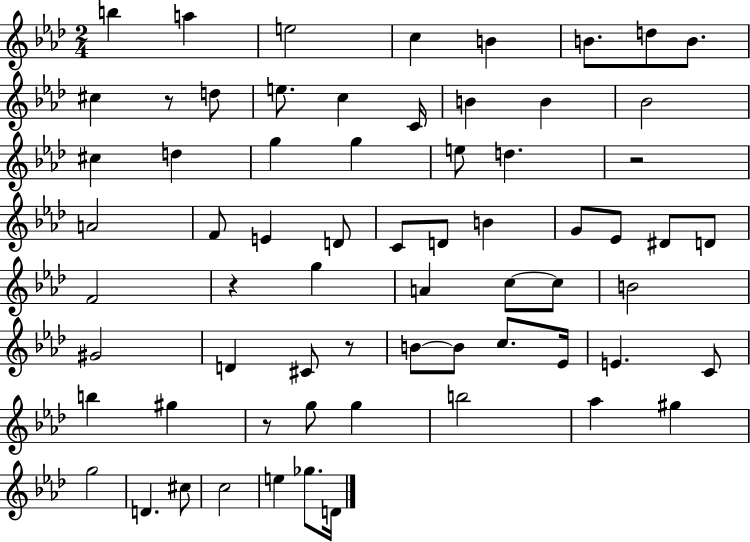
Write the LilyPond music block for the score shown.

{
  \clef treble
  \numericTimeSignature
  \time 2/4
  \key aes \major
  b''4 a''4 | e''2 | c''4 b'4 | b'8. d''8 b'8. | \break cis''4 r8 d''8 | e''8. c''4 c'16 | b'4 b'4 | bes'2 | \break cis''4 d''4 | g''4 g''4 | e''8 d''4. | r2 | \break a'2 | f'8 e'4 d'8 | c'8 d'8 b'4 | g'8 ees'8 dis'8 d'8 | \break f'2 | r4 g''4 | a'4 c''8~ c''8 | b'2 | \break gis'2 | d'4 cis'8 r8 | b'8~ b'8 c''8. ees'16 | e'4. c'8 | \break b''4 gis''4 | r8 g''8 g''4 | b''2 | aes''4 gis''4 | \break g''2 | d'4. cis''8 | c''2 | e''4 ges''8. d'16 | \break \bar "|."
}